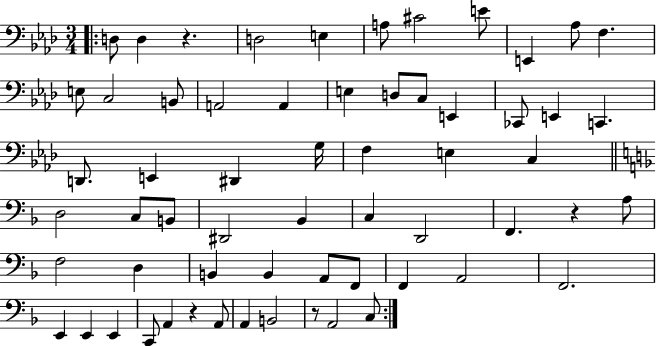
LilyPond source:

{
  \clef bass
  \numericTimeSignature
  \time 3/4
  \key aes \major
  \repeat volta 2 { \bar ".|:" d8 d4 r4. | d2 e4 | a8 cis'2 e'8 | e,4 aes8 f4. | \break e8 c2 b,8 | a,2 a,4 | e4 d8 c8 e,4 | ces,8 e,4 c,4. | \break d,8. e,4 dis,4 g16 | f4 e4 c4 | \bar "||" \break \key f \major d2 c8 b,8 | dis,2 bes,4 | c4 d,2 | f,4. r4 a8 | \break f2 d4 | b,4 b,4 a,8 f,8 | f,4 a,2 | f,2. | \break e,4 e,4 e,4 | c,8 a,4 r4 a,8 | a,4 b,2 | r8 a,2 c8 | \break }
}